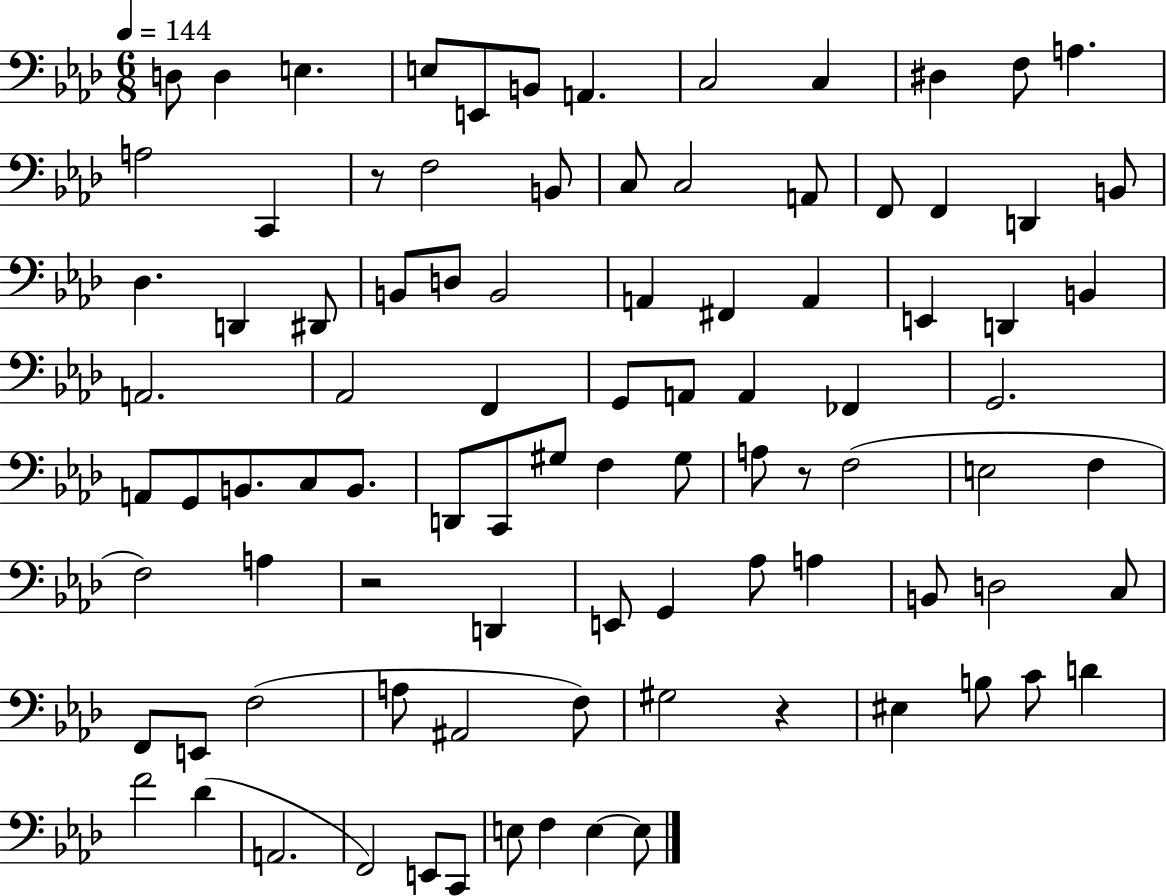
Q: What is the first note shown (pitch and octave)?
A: D3